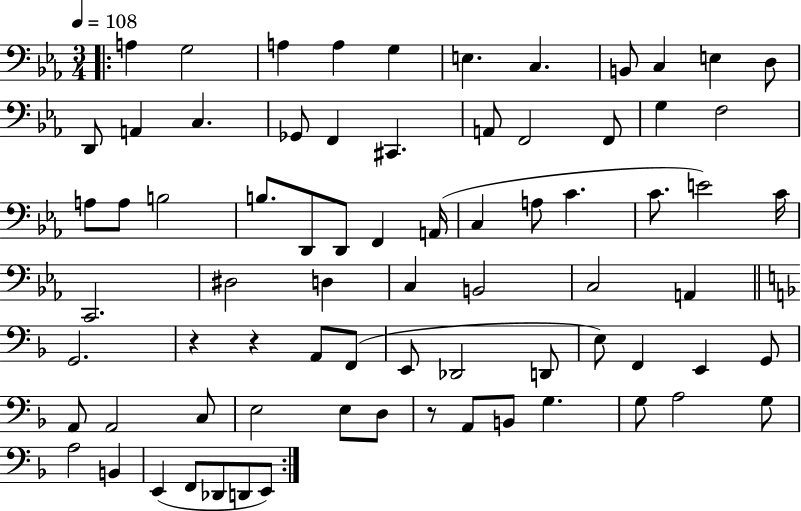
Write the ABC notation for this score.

X:1
T:
M:3/4
L:1/8
Q:1/4=108
K:Eb clef=bass
|: =A,2 G,4 | =A,2 =A,2 G,2 | =E,3 C,3 | =B,, C,2 =E,2 D, |
D,, =A,,2 C,3 | _G,, F,,2 ^C,,3 | =A,, F,,4 F,, | G,2 F,4 |
=A, =A, =B,4 | =B,3/2 D,, D,, F,,2 (=A,,/2 | C,2 =A, C3 | C3/2 =E4) C/2 |
C,,6 | ^D,4 =D,2 | C,2 =B,,4 | C,4 =A,,2 ||
K:Dm clef=bass
G,,6 | z2 z2 A,, (F,, | E,, _D,,4 =D,, | E,) F,,2 E,,2 G,, |
A,, A,,4 C, | E,4 E, D, | z A,, =B,, G,3 | G, A,4 G, |
A,4 =B,,2 | (E,,2 F,, _D,, =D,, E,,) :|